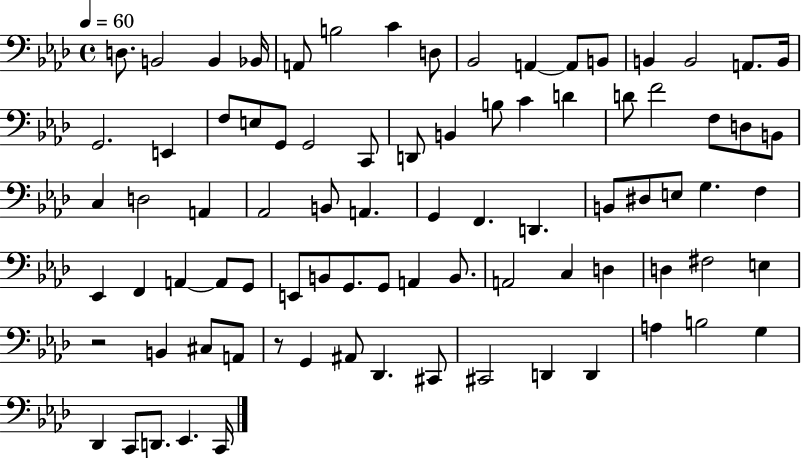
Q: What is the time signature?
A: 4/4